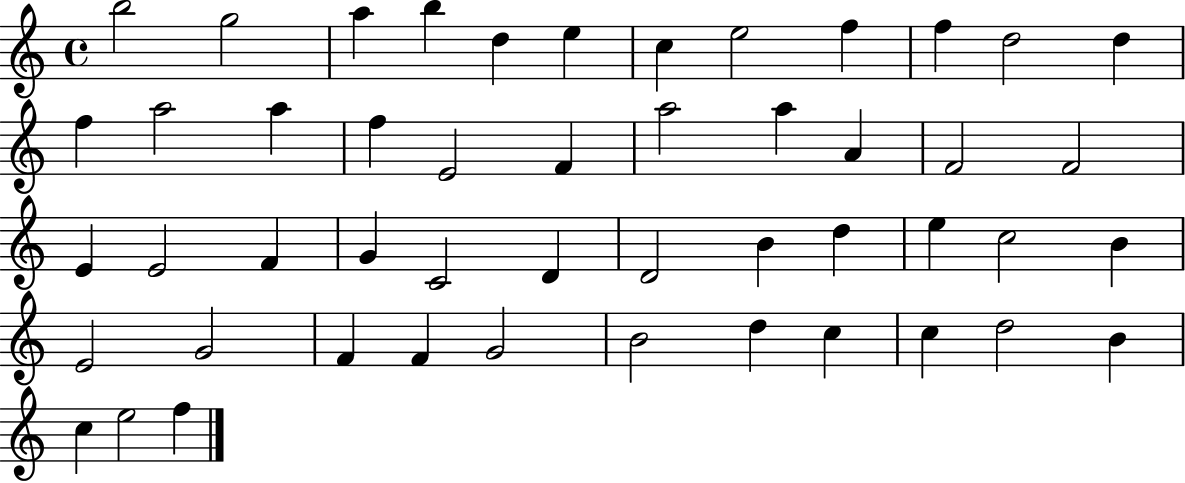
{
  \clef treble
  \time 4/4
  \defaultTimeSignature
  \key c \major
  b''2 g''2 | a''4 b''4 d''4 e''4 | c''4 e''2 f''4 | f''4 d''2 d''4 | \break f''4 a''2 a''4 | f''4 e'2 f'4 | a''2 a''4 a'4 | f'2 f'2 | \break e'4 e'2 f'4 | g'4 c'2 d'4 | d'2 b'4 d''4 | e''4 c''2 b'4 | \break e'2 g'2 | f'4 f'4 g'2 | b'2 d''4 c''4 | c''4 d''2 b'4 | \break c''4 e''2 f''4 | \bar "|."
}